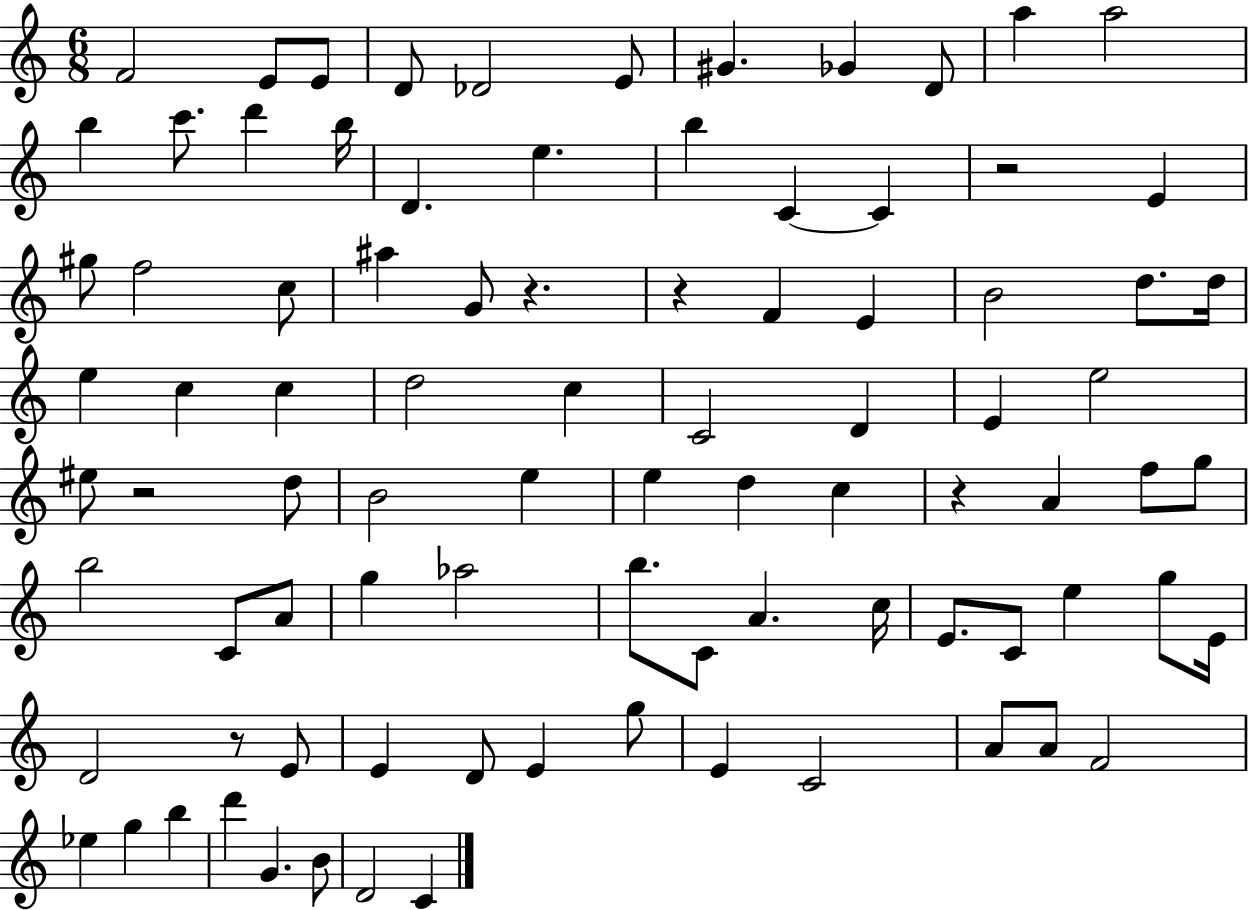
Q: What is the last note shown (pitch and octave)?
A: C4